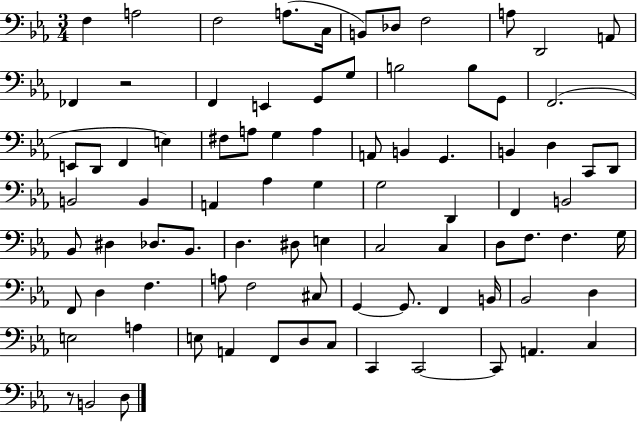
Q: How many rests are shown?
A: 2